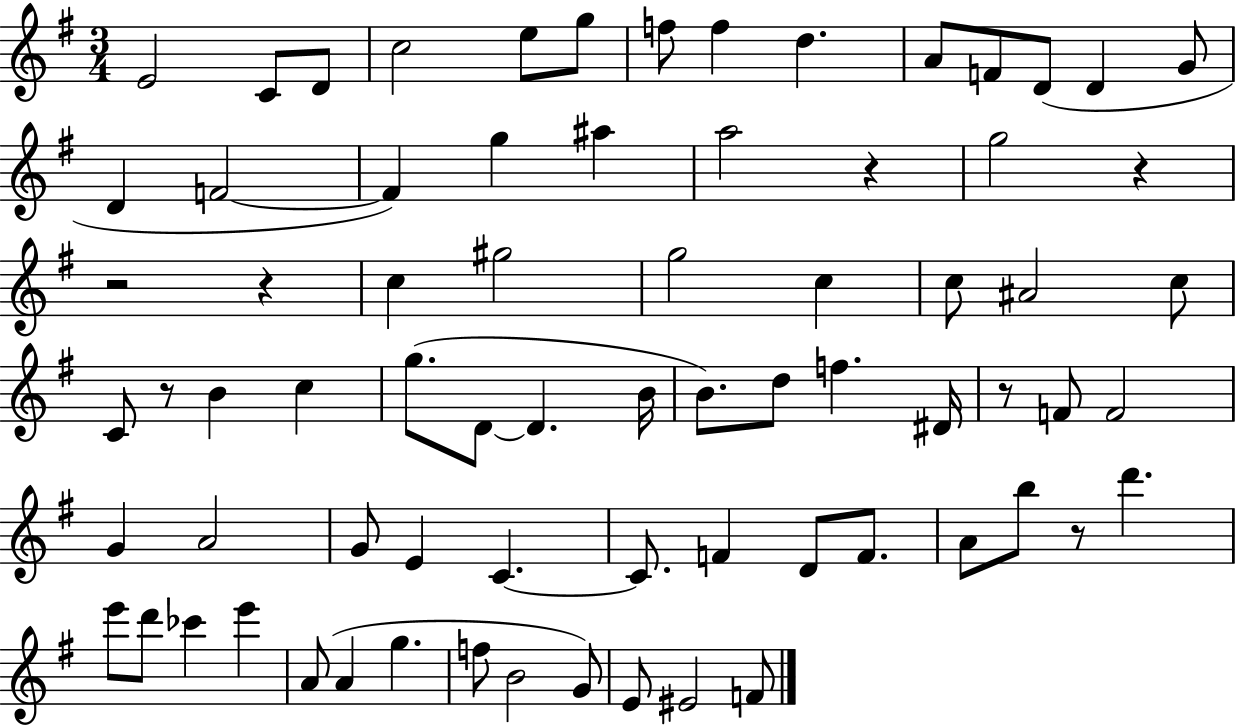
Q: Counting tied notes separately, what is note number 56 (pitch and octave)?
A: Cb6